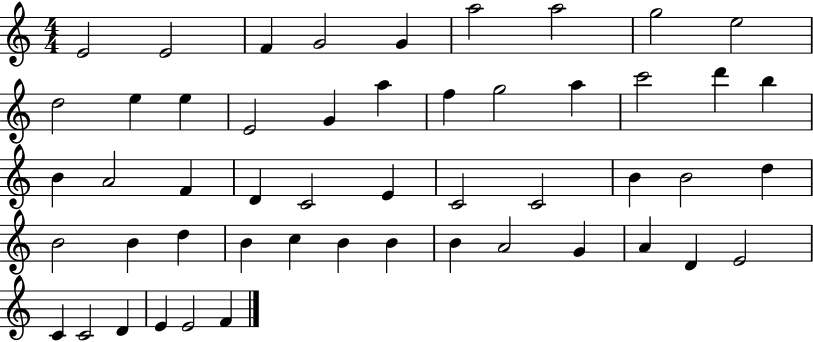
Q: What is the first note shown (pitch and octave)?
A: E4